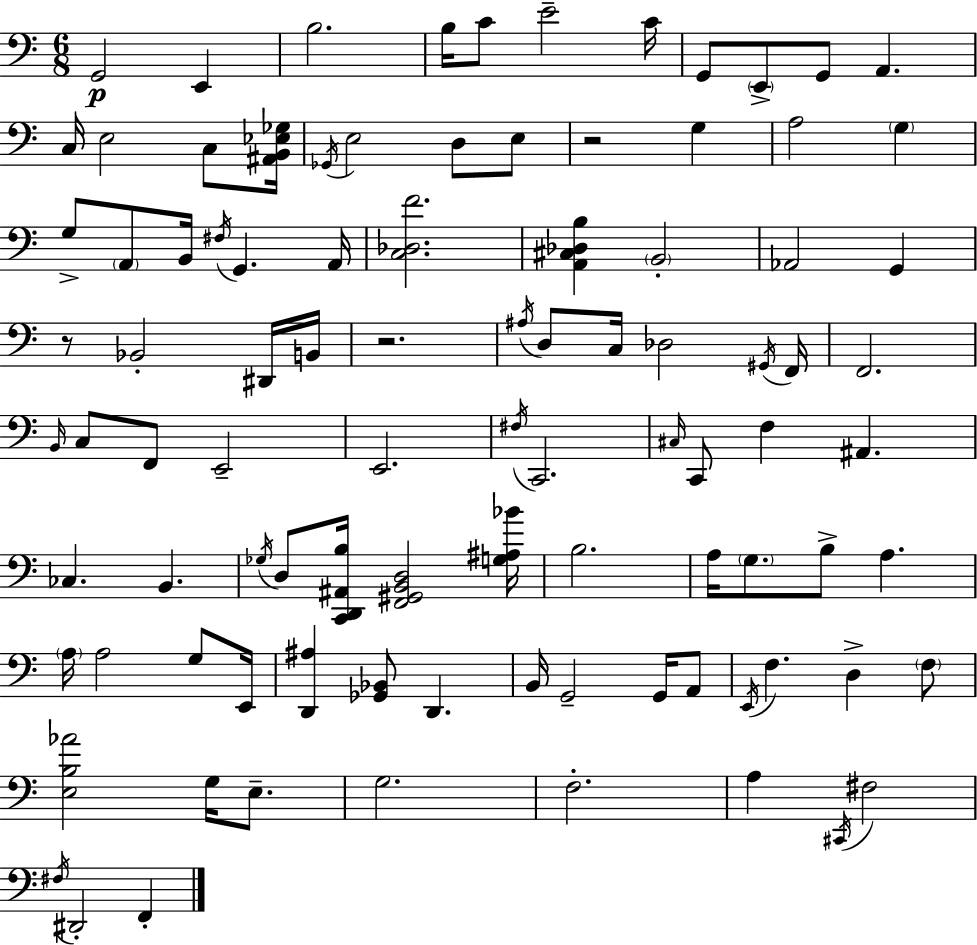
X:1
T:
M:6/8
L:1/8
K:C clef=bass
!p!G,,4 E,,2 | B,6 | B,/2 C !tenuto!E4 C/2 | G,, !accent!E,, G,, A,,3 |
C,/2 E,4 C, [^A,,B,,_E,_G,]/2 | {/_G,,/2} E,4 D, E, | z4 G,2 | A,4 G,2 |
!accent!G, A,, B,,/2 {/^F,/2} G,,3 A,,/2 | [C,_D,F]6 | [A,,^C,_D,B,]2 .B,,4 | _A,,4 G,,2 |
z ._B,,4 ^D,,/2 =B,,/2 | z6 | {/^A,/2} D, C,/2 _D,4 {/^G,,/2} F,,/2 | F,,6 |
{B,,/2} C, F,, !tenuto!E,,4 | E,,6 | {/^F,/2} C,,6 | {^C,/2} =C,, F,2 ^A,,3 |
_C,3 B,,3 | {/_G,/2} D, [C,,D,,^A,,B,]/2 [F,,^G,,B,,D,]4 [=G,^A,_B]/2 | B,6 | A,/2 G,3/2 !accent!B, A,3 |
A,/2 A,4 G, E,,/2 | [D,,^A,]2 [_G,,_B,,] D,,3 | B,,/2 !tenuto!G,,4 G,,/2 A,, | {/E,,/2} F,3 !accent!D,2 F, |
[E,B,_A]4 G,/2 !tenuto!E,3/2 | G,6 | .F,6 | A,2 {/^C,,/2} ^F,4 |
{/^F,/2} .^D,,4 .=F,,2 |]